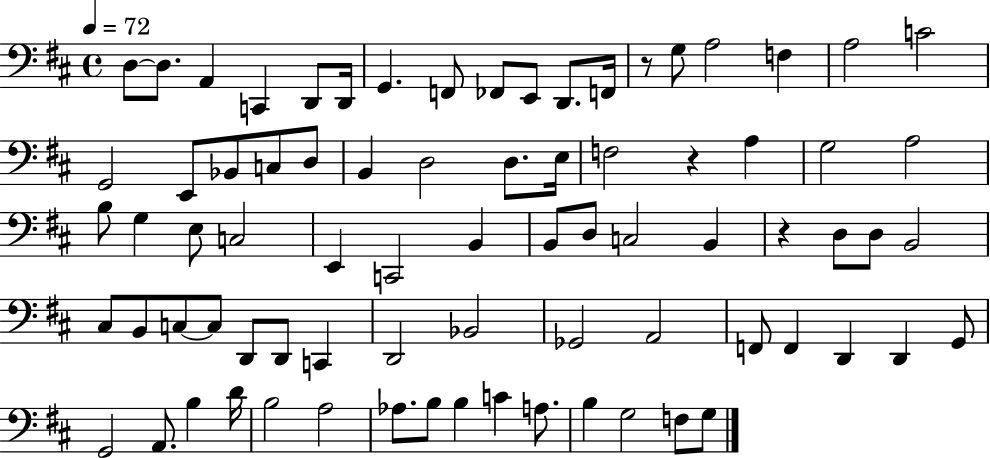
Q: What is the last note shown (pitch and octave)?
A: G3